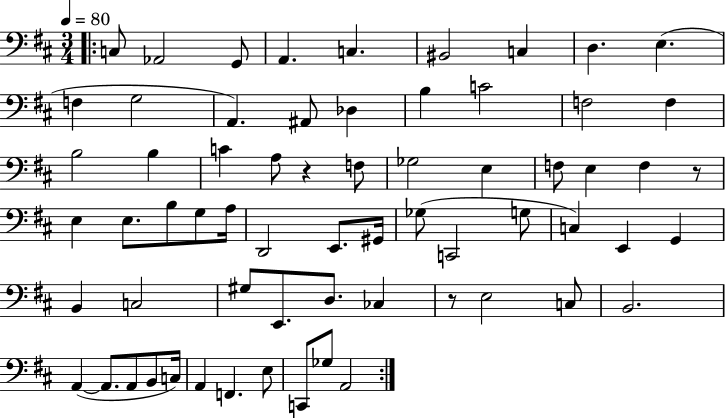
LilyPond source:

{
  \clef bass
  \numericTimeSignature
  \time 3/4
  \key d \major
  \tempo 4 = 80
  \repeat volta 2 { \bar ".|:" c8 aes,2 g,8 | a,4. c4. | bis,2 c4 | d4. e4.( | \break f4 g2 | a,4.) ais,8 des4 | b4 c'2 | f2 f4 | \break b2 b4 | c'4 a8 r4 f8 | ges2 e4 | f8 e4 f4 r8 | \break e4 e8. b8 g8 a16 | d,2 e,8. gis,16 | ges8( c,2 g8 | c4) e,4 g,4 | \break b,4 c2 | gis8 e,8. d8. ces4 | r8 e2 c8 | b,2. | \break a,4~( a,8. a,8 b,8 c16) | a,4 f,4. e8 | c,8 ges8 a,2 | }
}